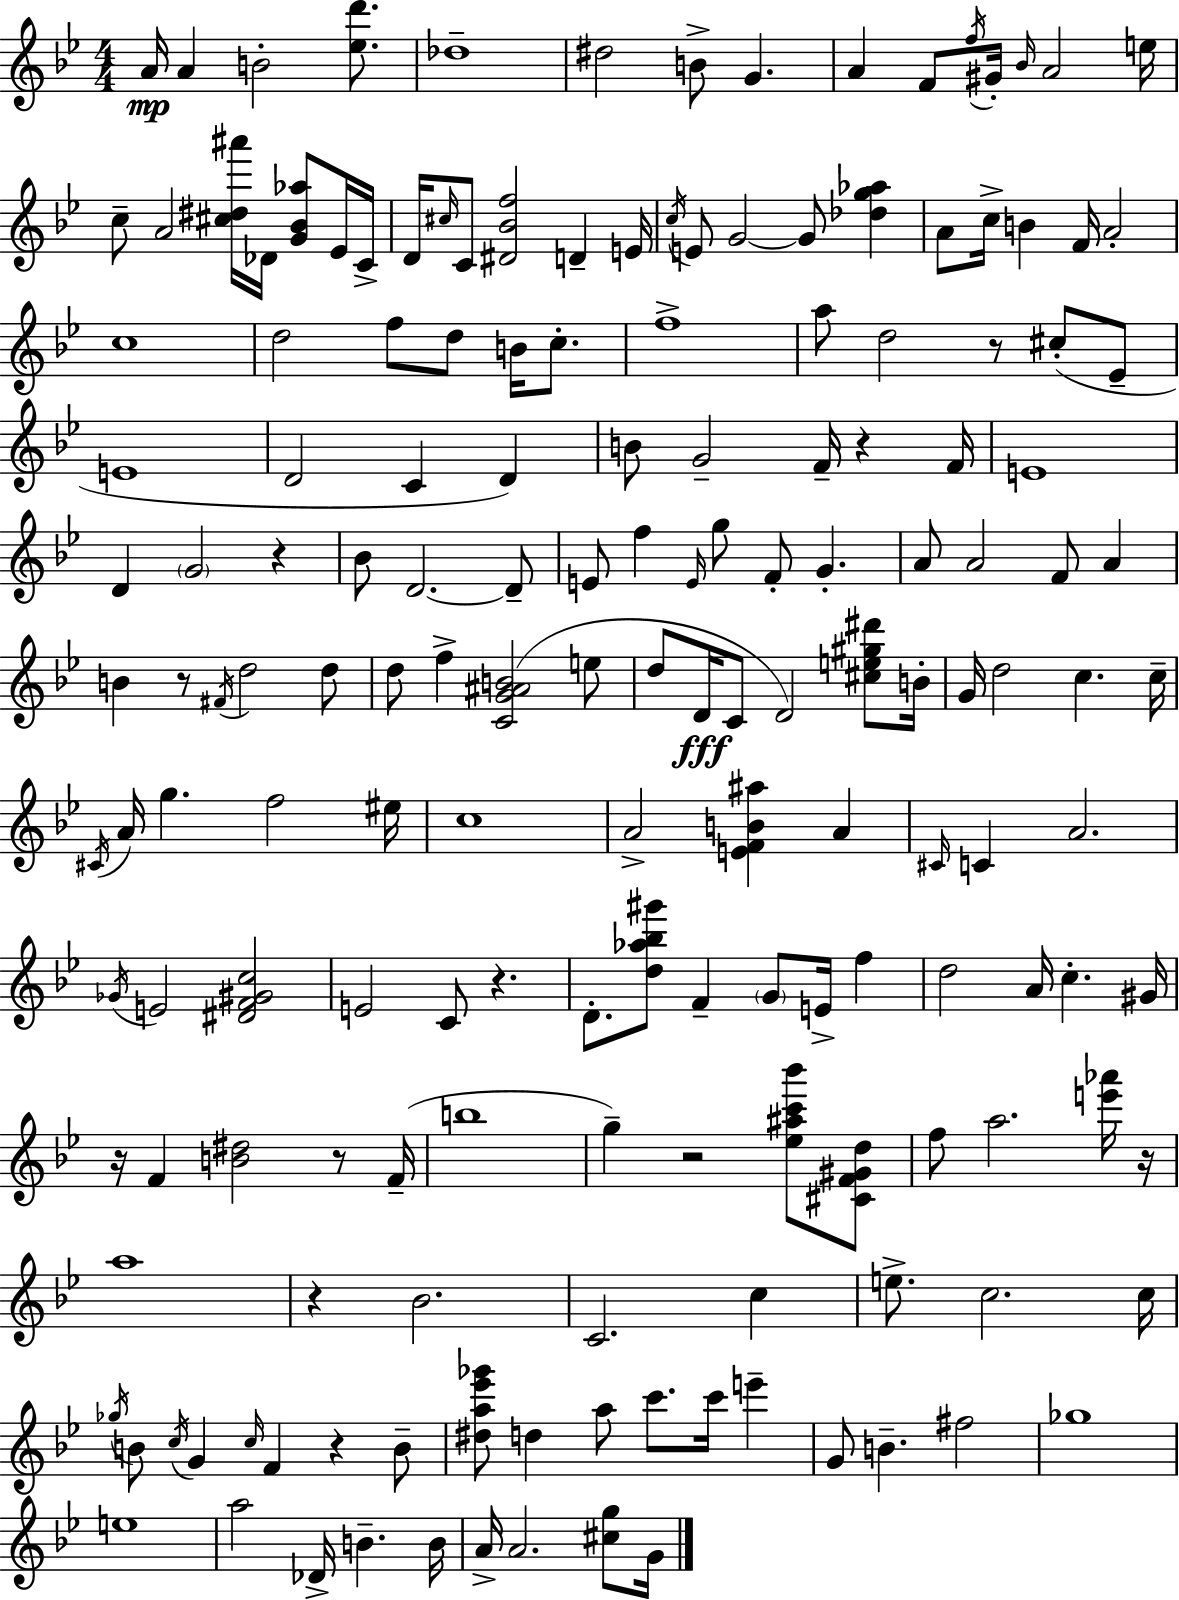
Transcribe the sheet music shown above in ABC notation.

X:1
T:
M:4/4
L:1/8
K:Gm
!mp!A/2 A2 .=B4 [ed']3/2 | !tenuto!_d8 | ^d4 !accent!=B G3 | A2 F {/f/2} .^G/2 {B/2} A4 =e/2 |
!tenuto!c A4 [^c^d^a']/2 _D/2 [GB_a] E/2 !accent!=C/2 | D/2 {^c/2} =C [^DBf]4 !tenuto!=D2 =E/2 | {/c/2} =E G4- G [_dg_a]2 | A !accent!c/2 =B2 F/2 .A4 |
c8 | d4 f d =B/2 .c3/2 | !accent!f8 | a d4 z (.^c !tenuto!E |
=E8 | D4 C2 D2) | =B !tenuto!G4 !tenuto!F/2 z2 F/2 | =E8 |
D2 G4 z2 | B D6- !tenuto!D | =E f2 {=E/2} g .F .G3 | A A4 F A2 |
=B2 z {/^F/2} d4 d | d !accent!f2 ([CG^A=B]4 =e | d !fff!D/2 C D4) [^c=e^g^d'] .=B/2 | G/2 d4 c3 !tenuto!c/2 |
{/^C/2} A/2 g3 f4 ^e/2 | c8 | !accent!A4 [=EF=B^a]2 =A2 | {^C/2} =C2 A6 |
{/_G/2} =E4 [^DF^Gc]4 | =E4 C z3 | .D3/2 [d_ab^g'] !tenuto!F2 =G !accent!=E/2 f2 | d4 A/2 .c3 ^G/2 |
z/2 F2 [=B^d]4 z (!tenuto!F/2 | =b8 | !tenuto!g2) z4 [e^ac'b'] [^CF^Gd] | f a6 [=e'_a']/2 z/2 |
a8 | z2 B6 | C6 c2 | !accent!=e3/2 c6 c/2 |
{/_g/2} =B {/c/2} =G2 {c/2} F2 z2 !tenuto!=B | [^dae'_g'] =d2 a c'3/2 c'/2 !tenuto!=e'2 | G !tenuto!=B3 ^f4 | _g8 |
=e8 | a4 !accent!_D/2 !tenuto!=B3 =B/2 | !accent!A/2 A6 [^cg] G/2 |]